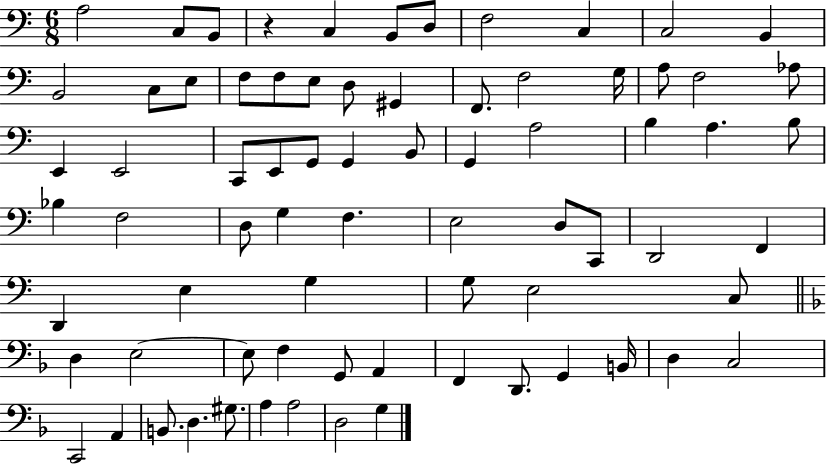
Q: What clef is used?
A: bass